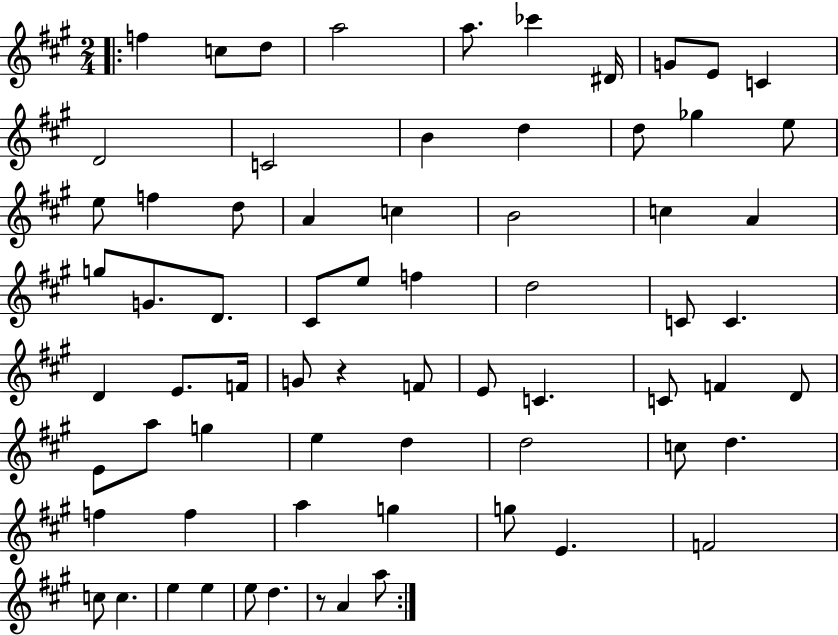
{
  \clef treble
  \numericTimeSignature
  \time 2/4
  \key a \major
  \repeat volta 2 { \bar ".|:" f''4 c''8 d''8 | a''2 | a''8. ces'''4 dis'16 | g'8 e'8 c'4 | \break d'2 | c'2 | b'4 d''4 | d''8 ges''4 e''8 | \break e''8 f''4 d''8 | a'4 c''4 | b'2 | c''4 a'4 | \break g''8 g'8. d'8. | cis'8 e''8 f''4 | d''2 | c'8 c'4. | \break d'4 e'8. f'16 | g'8 r4 f'8 | e'8 c'4. | c'8 f'4 d'8 | \break e'8 a''8 g''4 | e''4 d''4 | d''2 | c''8 d''4. | \break f''4 f''4 | a''4 g''4 | g''8 e'4. | f'2 | \break c''8 c''4. | e''4 e''4 | e''8 d''4. | r8 a'4 a''8 | \break }
}